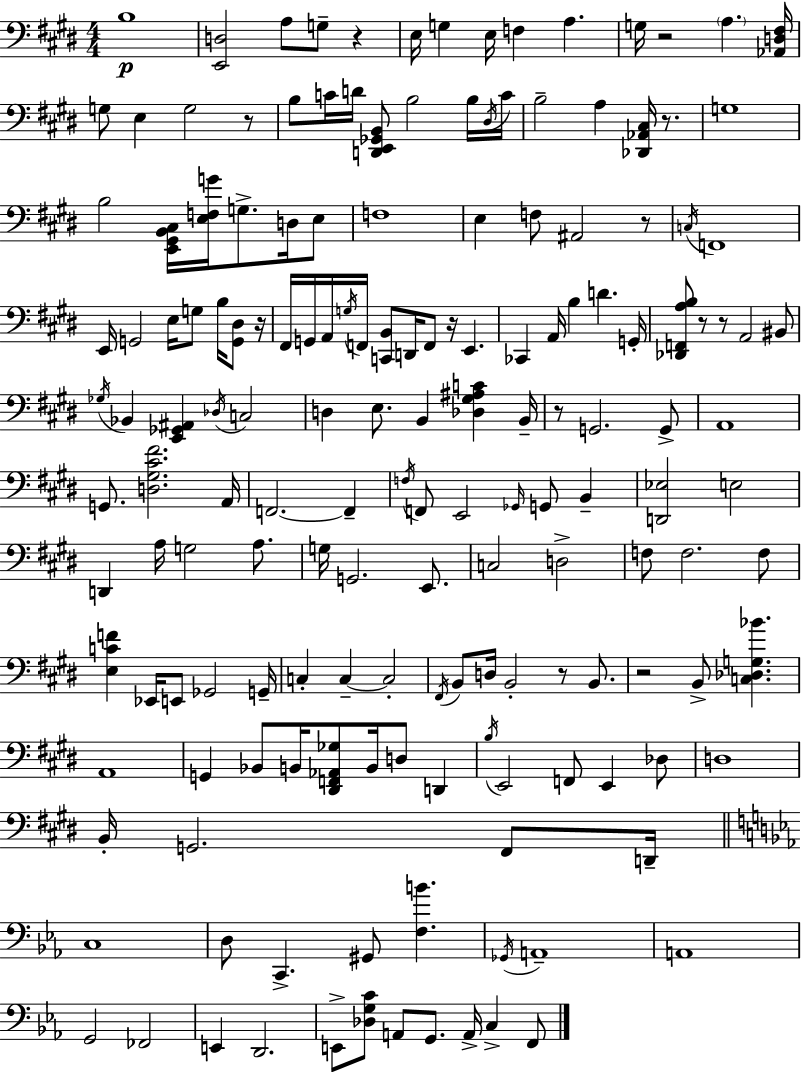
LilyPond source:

{
  \clef bass
  \numericTimeSignature
  \time 4/4
  \key e \major
  b1\p | <e, d>2 a8 g8-- r4 | e16 g4 e16 f4 a4. | g16 r2 \parenthesize a4. <aes, d fis>16 | \break g8 e4 g2 r8 | b8 c'16 d'16 <d, e, ges, b,>8 b2 b16 \acciaccatura { dis16 } c'16 | b2-- a4 <des, aes, cis>16 r8. | g1 | \break b2 <e, gis, b, cis>16 <e f g'>16 g8.-> d16 e8 | f1 | e4 f8 ais,2 r8 | \acciaccatura { c16 } f,1 | \break e,16 g,2 e16 g8 b16 <g, dis>8 r16 | fis,16 g,16 a,16 \acciaccatura { g16 } f,16 <c, b,>8 d,16 f,8 r16 e,4. | ces,4 a,16 b4 d'4. g,16-. | <des, f, a b>8 r8 r8 a,2 bis,8 | \break \acciaccatura { ges16 } bes,4 <e, ges, ais,>4 \acciaccatura { des16 } c2 | d4 e8. b,4 <des gis ais c'>4 b,16-- | r8 g,2. g,8-> | a,1 | \break g,8. <d gis cis' fis'>2. a,16 | f,2.~ f,4-- | \acciaccatura { f16 } f,8 e,2 \grace { ges,16 } g,8 b,4-- | <d, ees>2 e2 | \break d,4 a16 g2 a8. | g16 g,2. e,8. | c2 d2-> | f8 f2. f8 | \break <e c' f'>4 ees,16 e,8 ges,2 g,16-- | c4-. c4--~ c2-. | \acciaccatura { fis,16 } b,8 d16 b,2-. r8 b,8. | r2 b,8-> <c des g bes'>4. | \break a,1 | g,4 bes,8 b,16 <dis, f, aes, ges>8 b,16 d8 d,4 | \acciaccatura { b16 } e,2 f,8 e,4 des8 | d1 | \break b,16-. g,2. fis,8 d,16-- | \bar "||" \break \key ees \major c1 | d8 c,4.-> gis,8 <f b'>4. | \acciaccatura { ges,16 } a,1-- | a,1 | \break g,2 fes,2 | e,4 d,2. | e,8-> <des g c'>8 a,8 g,8. a,16-> c4-> f,8 | \bar "|."
}